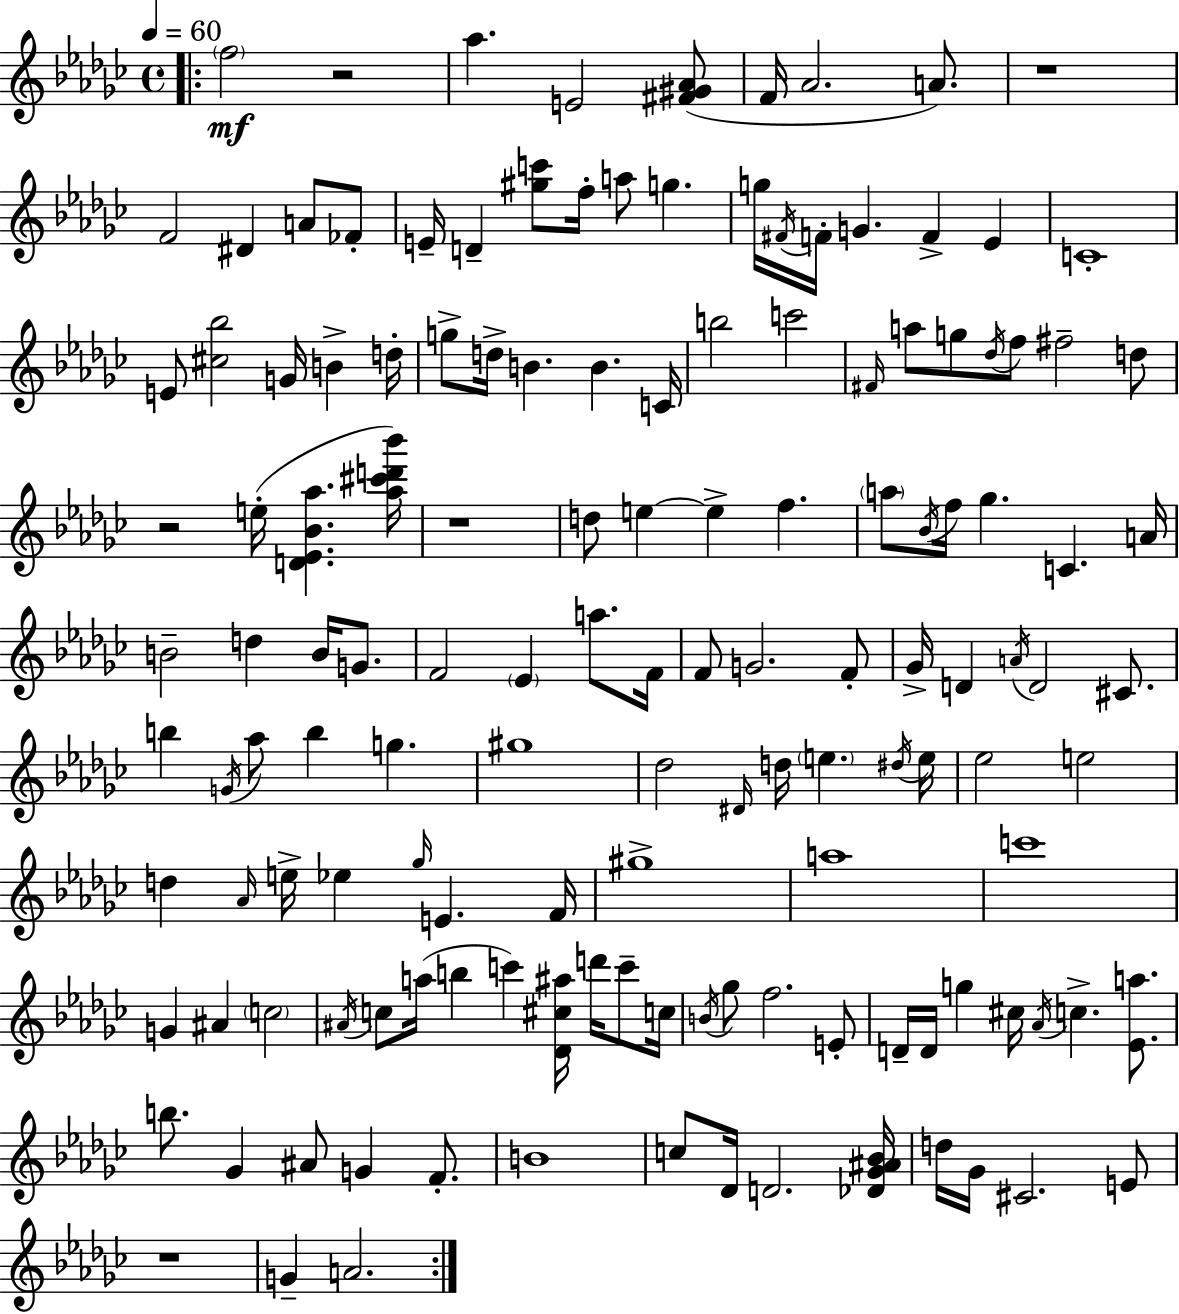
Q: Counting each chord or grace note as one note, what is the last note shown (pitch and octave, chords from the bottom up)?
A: A4